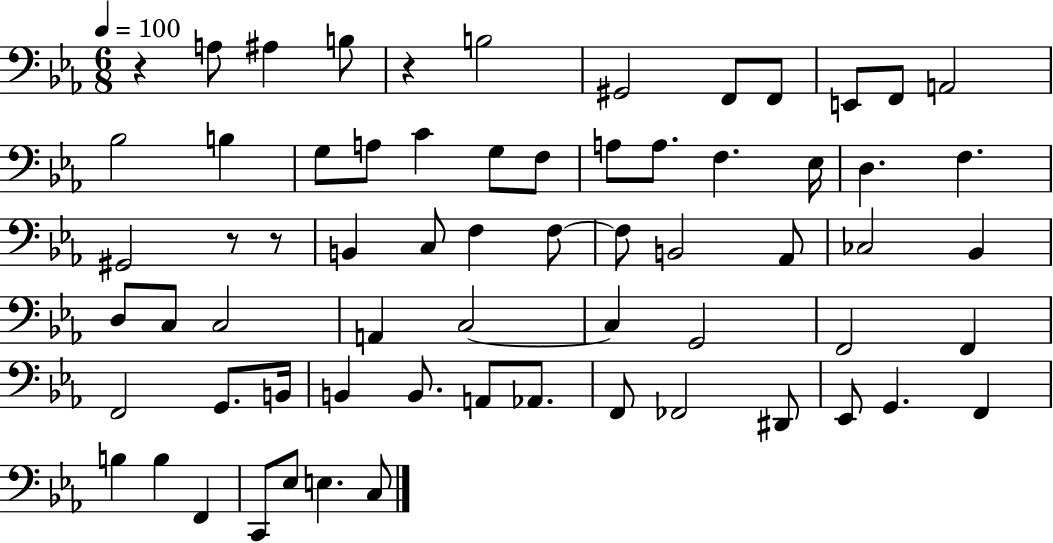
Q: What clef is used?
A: bass